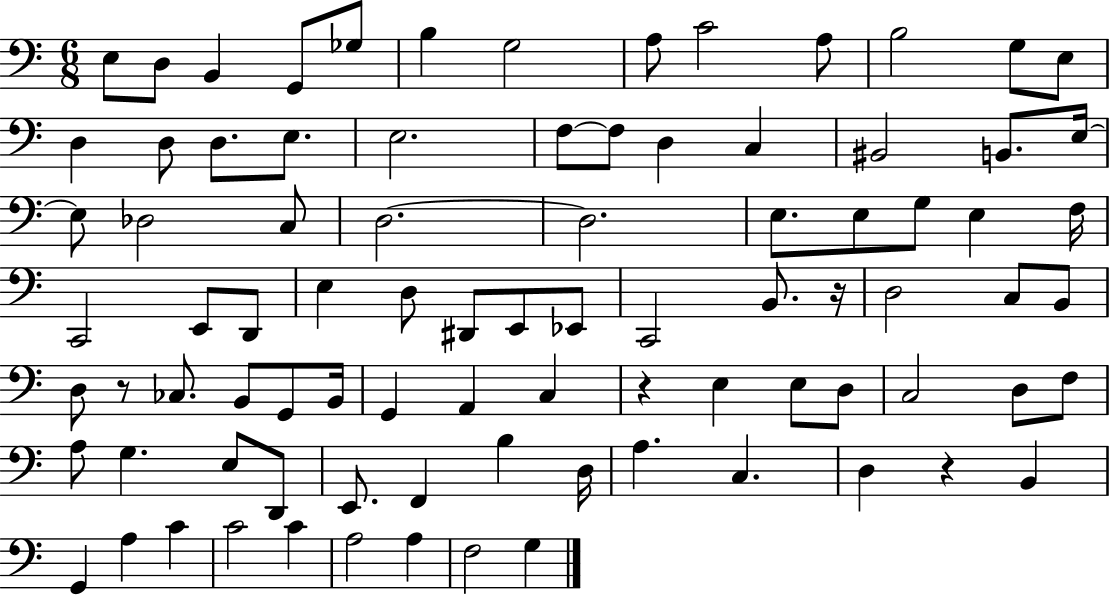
X:1
T:
M:6/8
L:1/8
K:C clef=bass
E, D, B,,2 G,, _G, | B,2 G,4 | A, C4 A, | B,4 G, E, |
D,2 D, D,3/2 E,3/2 | E,6 | F,- F, D,2 C,2 | ^B,,4 =B,,3/2 E,/2- |
E, _D,4 C, | D,6- | D,6 | E,3/2 E, G, E,2 F,/2 |
C,,4 E,, D,, | E,2 D, ^D,, E,, _E,, | C,,4 B,,3/2 z/2 | D,4 C, B,, |
D, z _C,3/2 B,, G,, B,,/2 | G,,2 A,,2 C,2 | z2 E,2 E, D, | C,4 D, F, |
A, G,3 E, D,, | E,,3/2 F,,2 B,2 D,/2 | A,3 C,3 | D,2 z2 B,,2 |
G,,2 A,2 C2 | C4 C2 | A,4 A,2 | F,4 G,2 |]